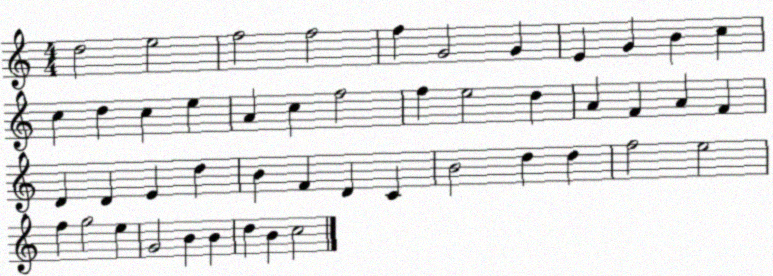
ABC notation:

X:1
T:
M:4/4
L:1/8
K:C
d4 e4 | f4 f4 | f2 G4 G2 | E2 G2 B2 c2 |
c2 d2 c2 e2 | A2 c2 f4 | f2 e4 d2 | A2 F2 A2 F2 |
D2 D2 E2 d2 | B2 F2 D2 C2 | B4 d2 d2 | f4 e4 |
f2 g4 e2 | G4 B2 B2 | d2 B2 c4 |]